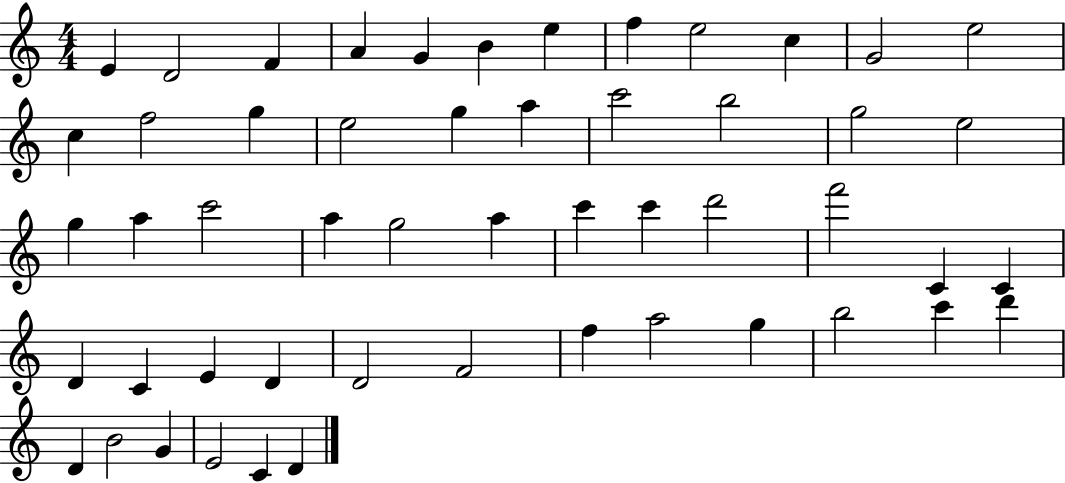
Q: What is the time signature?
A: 4/4